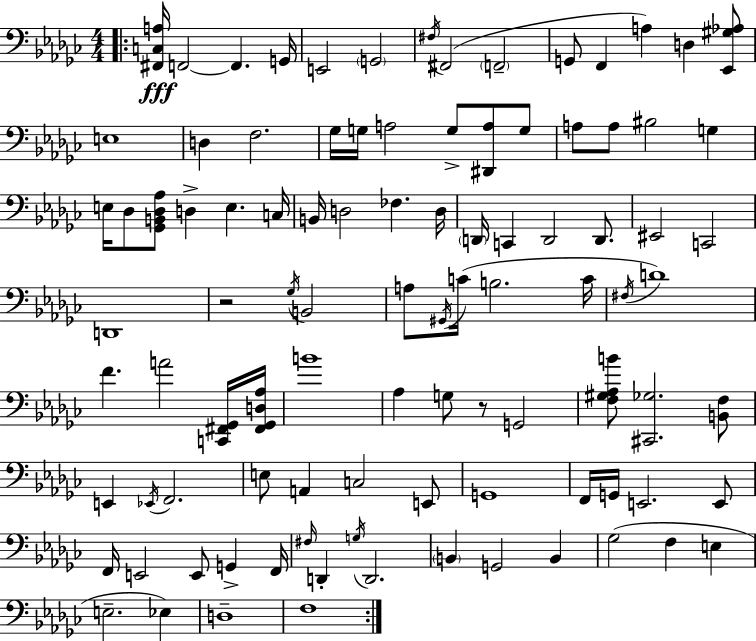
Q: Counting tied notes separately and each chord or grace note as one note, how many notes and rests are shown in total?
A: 97